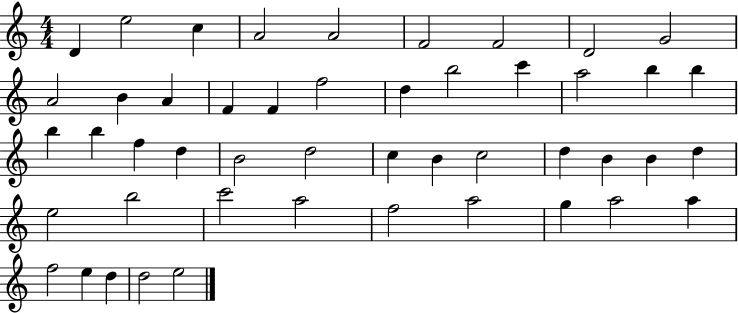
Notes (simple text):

D4/q E5/h C5/q A4/h A4/h F4/h F4/h D4/h G4/h A4/h B4/q A4/q F4/q F4/q F5/h D5/q B5/h C6/q A5/h B5/q B5/q B5/q B5/q F5/q D5/q B4/h D5/h C5/q B4/q C5/h D5/q B4/q B4/q D5/q E5/h B5/h C6/h A5/h F5/h A5/h G5/q A5/h A5/q F5/h E5/q D5/q D5/h E5/h